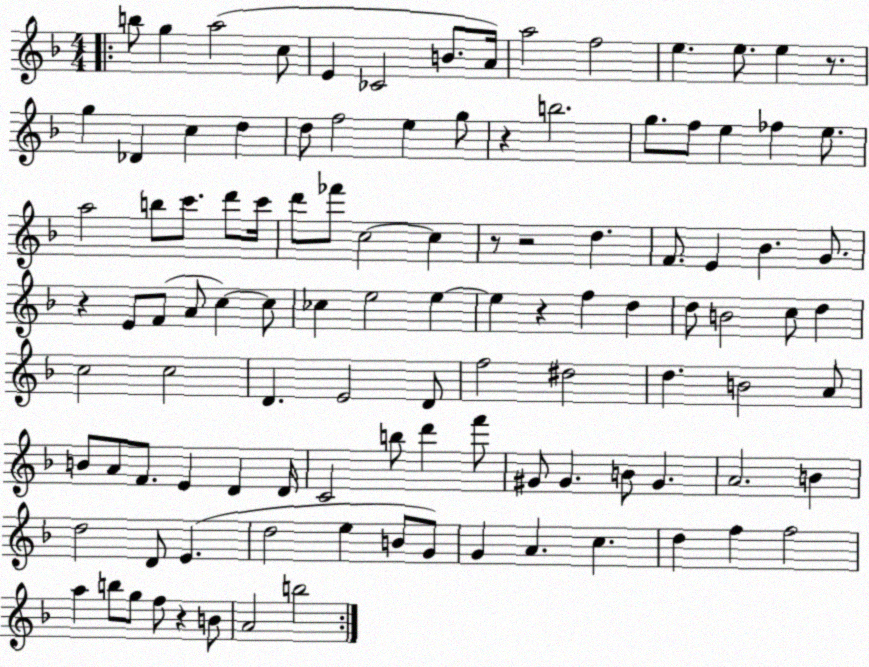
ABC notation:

X:1
T:
M:4/4
L:1/8
K:F
|: =b g2 (a4 c | E2 _C4 =B3/2 A/2) | a4 f4 | e3 e3/2 e2 z3/2 |
g2 _D2 c2 =d2 | d f4 e2 g | z2 =b6 | g3/2 f e2 _f2 e3/2 |
a4 =b c'3/2 d' c'/2 | d' _f' c4- c2 | z z4 d3 | F3/2 E2 B3 G3/2 |
z2 E (F A c2-) c | _c2 e4 e2- | e2 z2 f2 d2 | d =B4 c d2 |
c4 c4 | D3 E4 D | f4 ^d4 | d3 =B4 A |
=B A F3/2 E2 D2 D/2 | C4 =b d'2 f' | ^G ^G3 =B ^G3 | A6 =B2 |
d4 D (E3 | d4 e2 =B G) | G2 A3 c3 | d2 f2 f4 |
a2 =b g f z2 =B | A4 =b4 :|